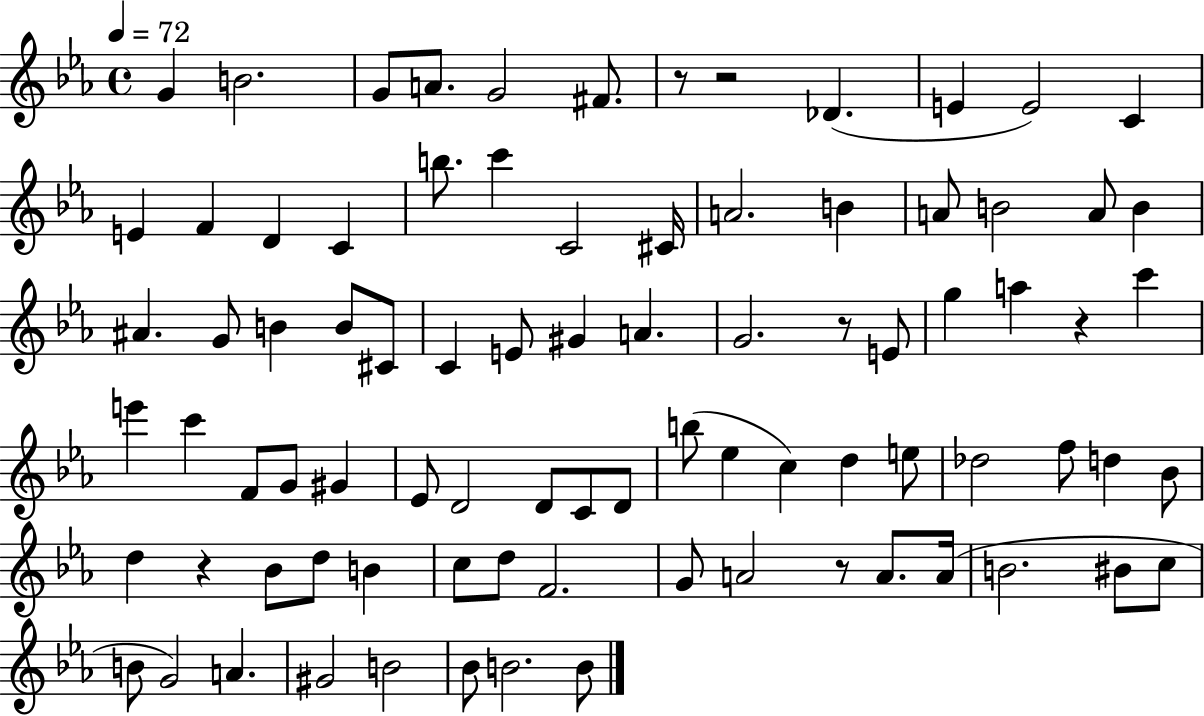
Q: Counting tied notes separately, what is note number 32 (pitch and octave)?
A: G#4